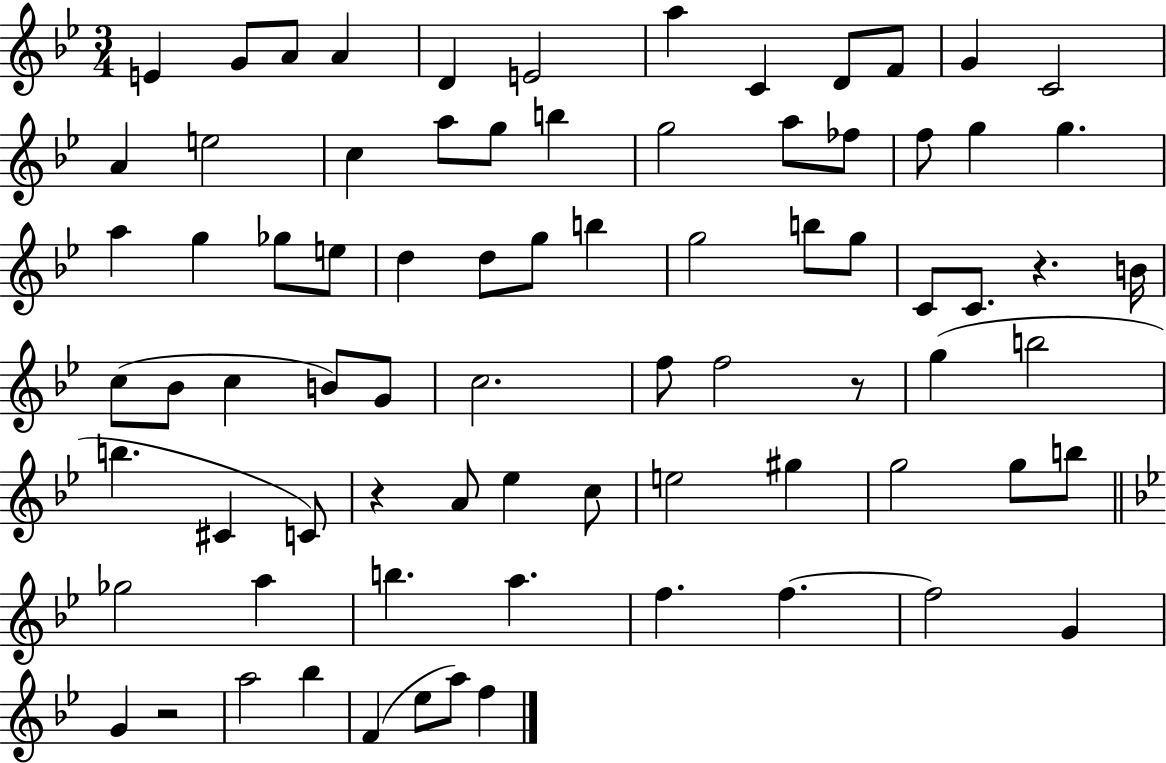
{
  \clef treble
  \numericTimeSignature
  \time 3/4
  \key bes \major
  e'4 g'8 a'8 a'4 | d'4 e'2 | a''4 c'4 d'8 f'8 | g'4 c'2 | \break a'4 e''2 | c''4 a''8 g''8 b''4 | g''2 a''8 fes''8 | f''8 g''4 g''4. | \break a''4 g''4 ges''8 e''8 | d''4 d''8 g''8 b''4 | g''2 b''8 g''8 | c'8 c'8. r4. b'16 | \break c''8( bes'8 c''4 b'8) g'8 | c''2. | f''8 f''2 r8 | g''4( b''2 | \break b''4. cis'4 c'8) | r4 a'8 ees''4 c''8 | e''2 gis''4 | g''2 g''8 b''8 | \break \bar "||" \break \key g \minor ges''2 a''4 | b''4. a''4. | f''4. f''4.~ | f''2 g'4 | \break g'4 r2 | a''2 bes''4 | f'4( ees''8 a''8) f''4 | \bar "|."
}